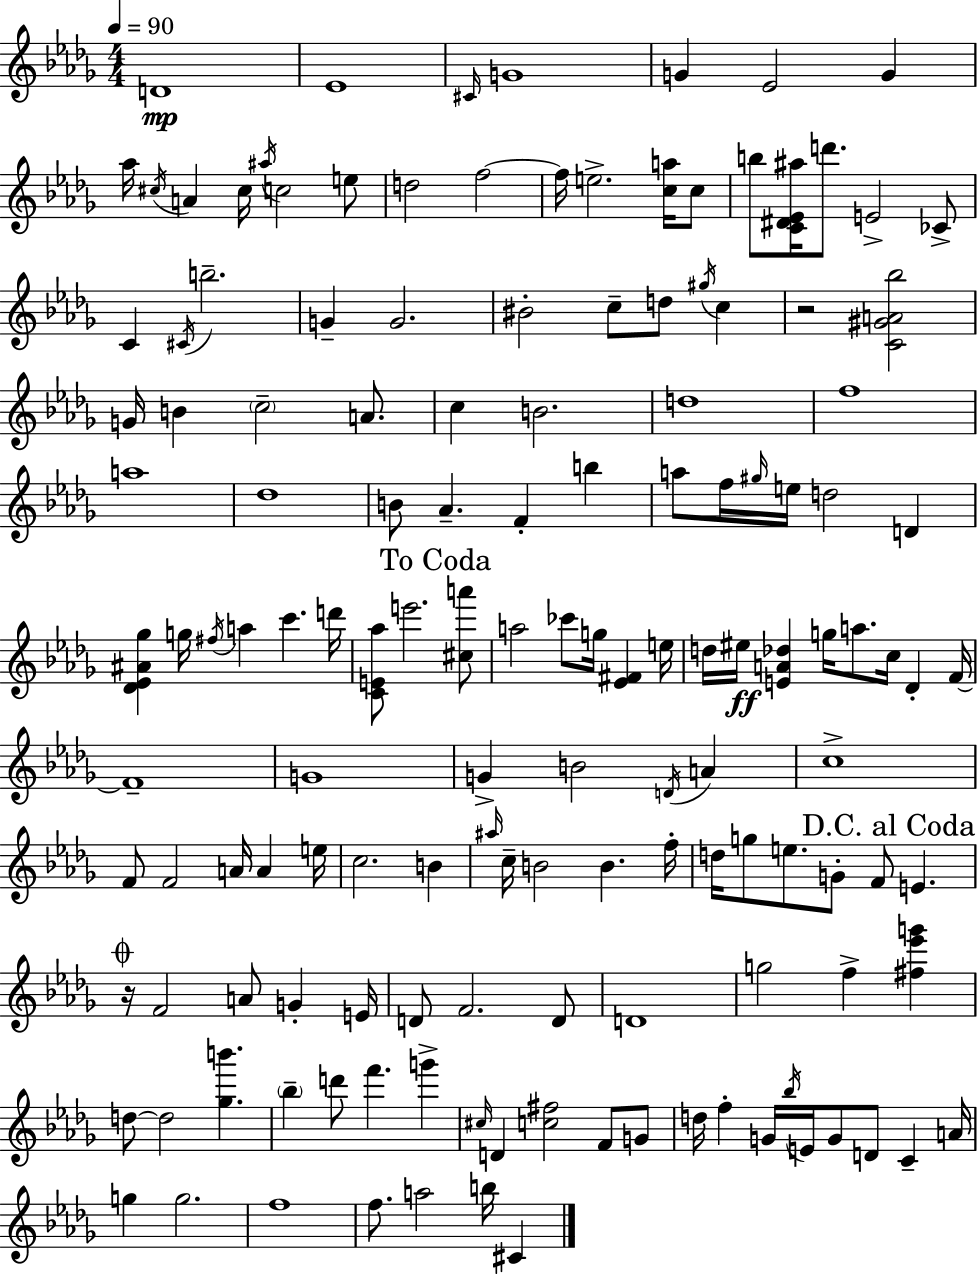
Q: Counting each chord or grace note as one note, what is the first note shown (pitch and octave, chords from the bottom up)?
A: D4